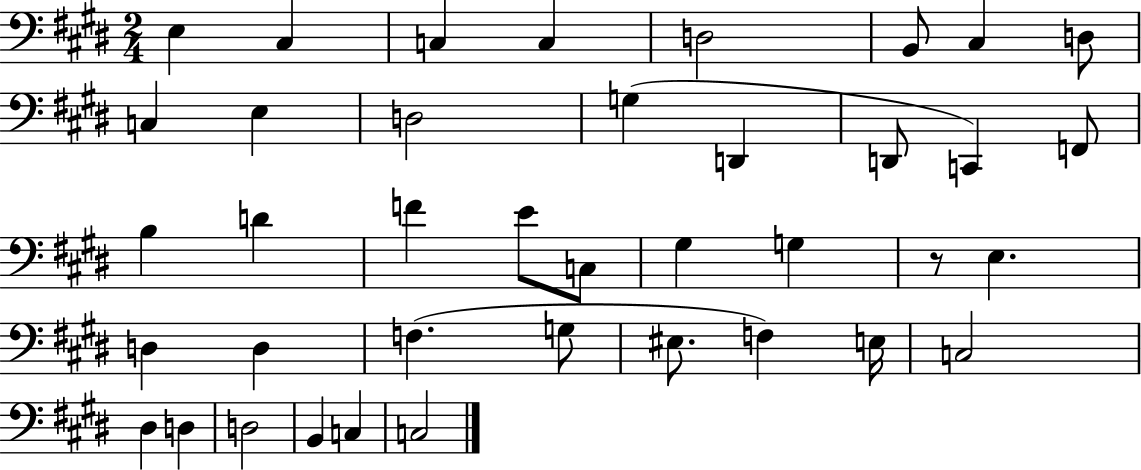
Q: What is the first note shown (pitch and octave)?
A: E3